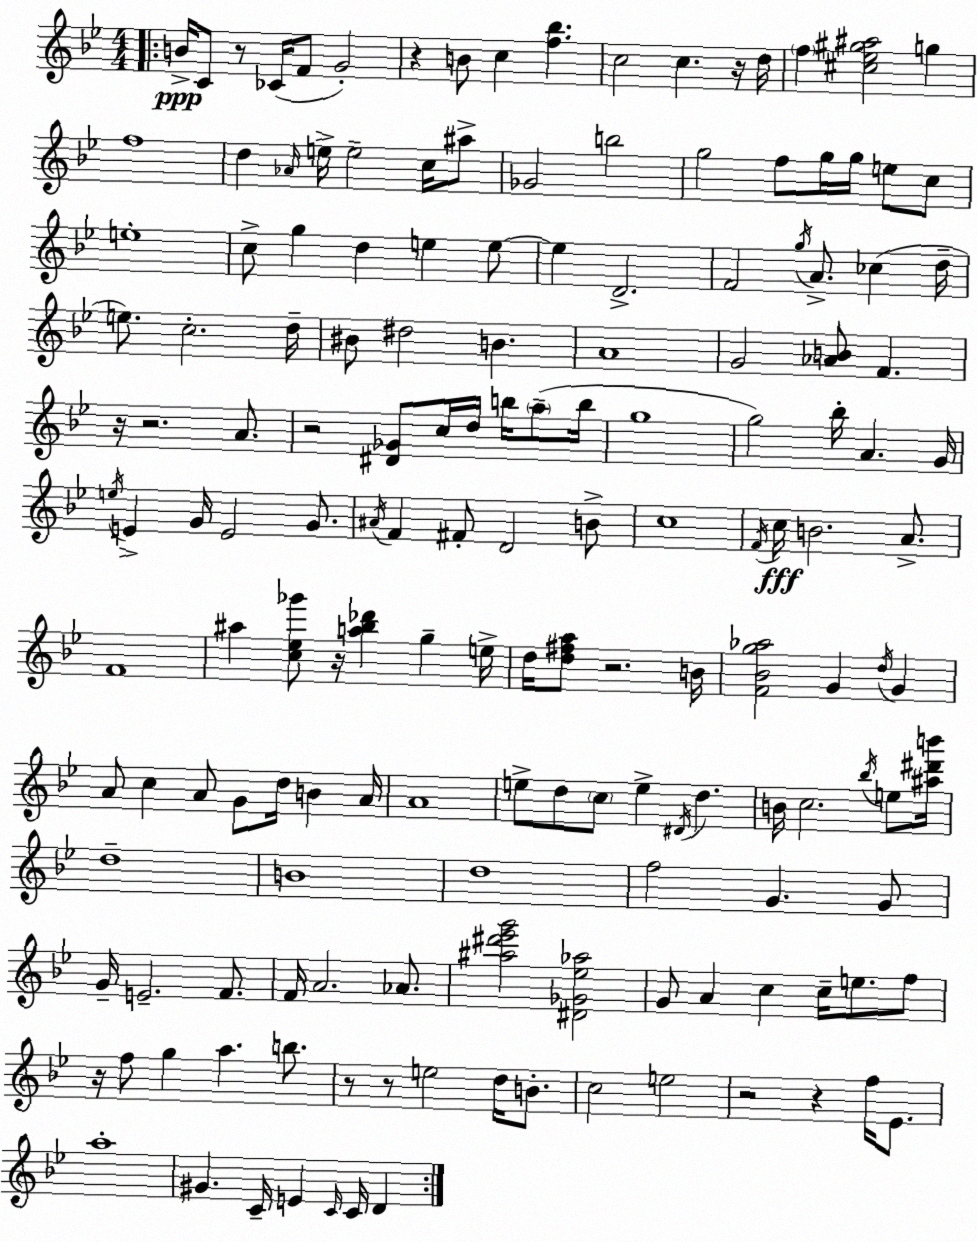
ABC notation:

X:1
T:
M:4/4
L:1/8
K:Gm
|: !ppp!!accent!=B/2 C z (_C/2 F .G4) | z2 =B c2 [f_b]3 | c4 c3 z/2 d/2 | f2 [^ce^g^a]4 =g2 |
f8 | d2 {_A/2} !accent!=e/2 !tenuto!=e4 c/2 !accent!^a | _G4 =b4 | g4 f g/2 g/2 =e c |
.=e8 | !accent!c g2 d2 =e2 =e- | =e2 !accent!D6 | F4 {/g/2} !accent!A3/2 (_c2 !tenuto!d/2 |
=e3/2) .c6 !tenuto!d/2 | ^B ^d4 =B3 | A8 | G4 [_A=B] F3 |
z/2 z6 A3/2 | z4 [^D_G] c/2 =d/2 =b/2 (!tenuto!a =b/2 | g8 | g4) .b/2 A3 G/2 |
{/=e/2} !accent!=E2 G/2 =E4 G3/2 | {/^A/2} F2 .^F D4 !accent!=B | c8 | {/F/2} !fff!c/2 =B6 !accent!A3/2 |
F8 | ^a2 [ce_g'] z/2 [=ab_d']2 !tenuto!=g2 !accent!=e/2 | d/2 [d^fa] z6 =B/2 | [FBg_a]4 G2 {/d/2} G2 |
A c2 A G d/2 =B2 A/2 | A8 | !accent!=e d c !accent!=e2 {/^D/2} =d3 | =B/2 c6 {/_b/2} =e [^a^d'=b']/2 |
!tenuto!d8 | =B8 | d8 | f4 G3 G |
!tenuto!G/2 !tenuto!=E6 F3/2 | F/2 A6 _A3/2 | [^a^d'e'g']4 [^D_Ge_a]4 | G A2 c2 !tenuto!c/2 =e3/2 f |
z/2 f g2 a3 =b3/2 | z z =e4 d/2 .=B3/2 | c4 =e4 | z4 z2 f/2 E3/2 |
.a8 | ^G3 !tenuto!C/2 =E2 {C/2} C/2 D2 :|